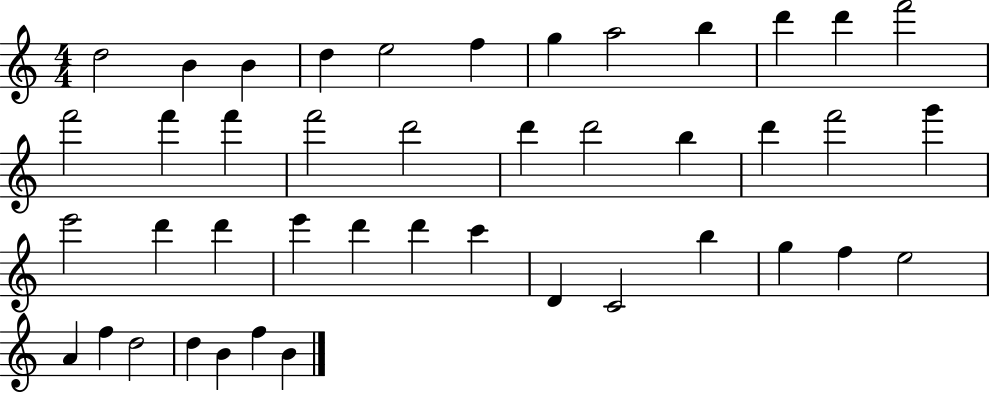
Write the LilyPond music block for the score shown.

{
  \clef treble
  \numericTimeSignature
  \time 4/4
  \key c \major
  d''2 b'4 b'4 | d''4 e''2 f''4 | g''4 a''2 b''4 | d'''4 d'''4 f'''2 | \break f'''2 f'''4 f'''4 | f'''2 d'''2 | d'''4 d'''2 b''4 | d'''4 f'''2 g'''4 | \break e'''2 d'''4 d'''4 | e'''4 d'''4 d'''4 c'''4 | d'4 c'2 b''4 | g''4 f''4 e''2 | \break a'4 f''4 d''2 | d''4 b'4 f''4 b'4 | \bar "|."
}